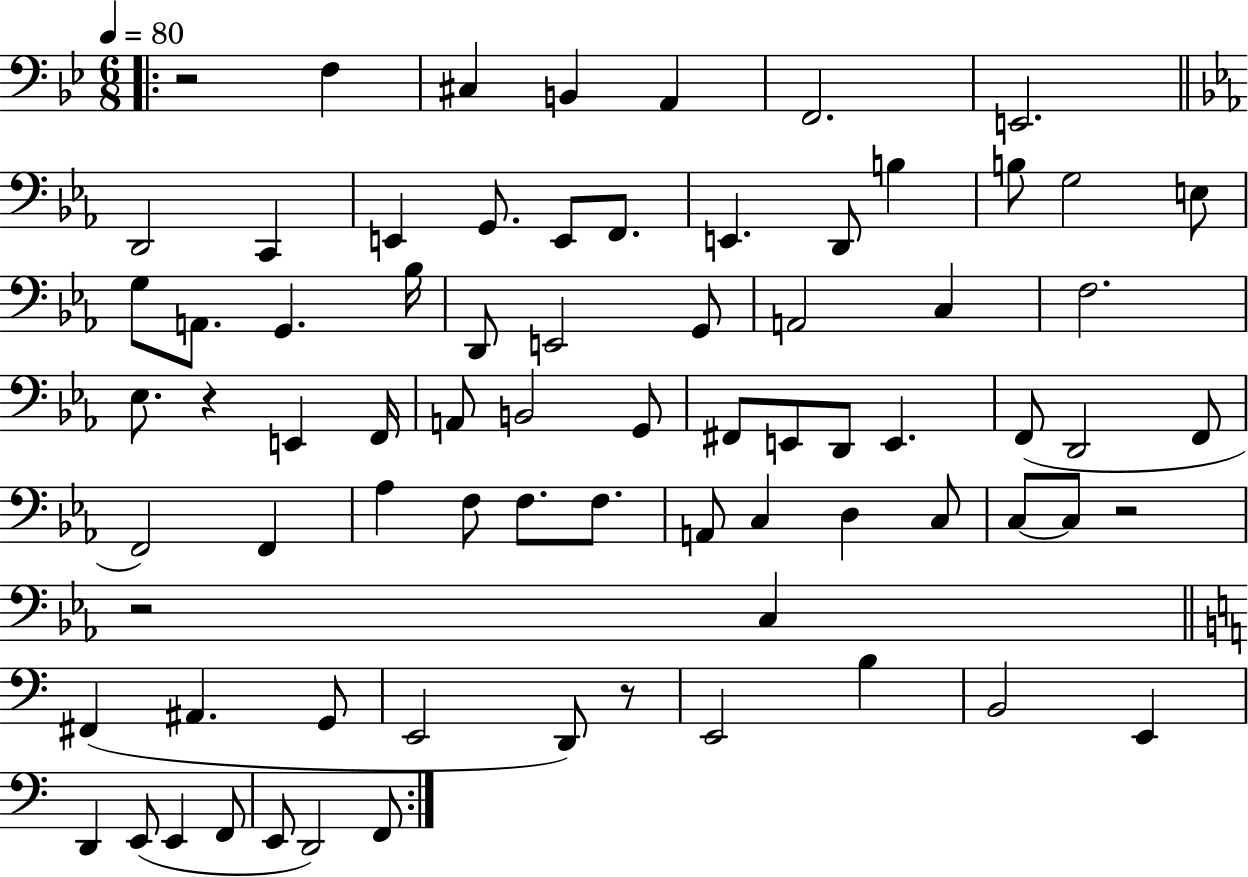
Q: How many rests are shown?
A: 5